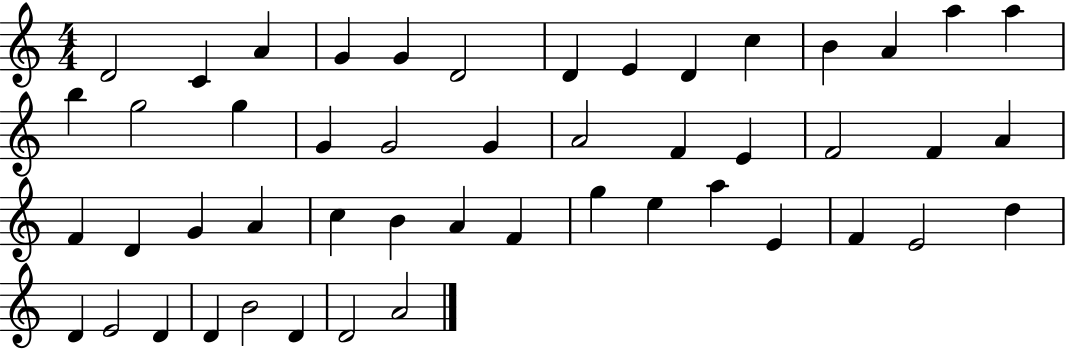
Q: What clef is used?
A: treble